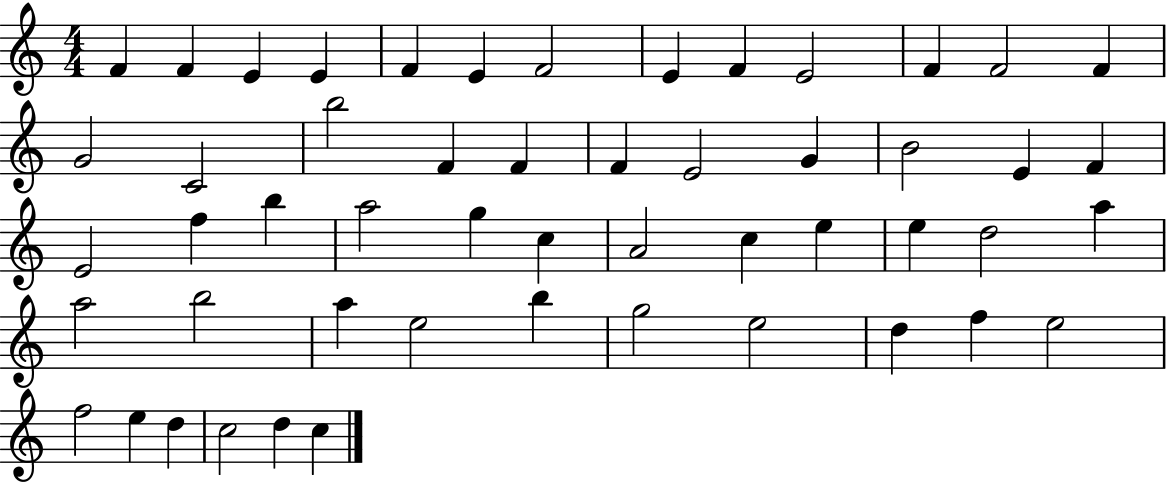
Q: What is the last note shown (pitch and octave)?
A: C5